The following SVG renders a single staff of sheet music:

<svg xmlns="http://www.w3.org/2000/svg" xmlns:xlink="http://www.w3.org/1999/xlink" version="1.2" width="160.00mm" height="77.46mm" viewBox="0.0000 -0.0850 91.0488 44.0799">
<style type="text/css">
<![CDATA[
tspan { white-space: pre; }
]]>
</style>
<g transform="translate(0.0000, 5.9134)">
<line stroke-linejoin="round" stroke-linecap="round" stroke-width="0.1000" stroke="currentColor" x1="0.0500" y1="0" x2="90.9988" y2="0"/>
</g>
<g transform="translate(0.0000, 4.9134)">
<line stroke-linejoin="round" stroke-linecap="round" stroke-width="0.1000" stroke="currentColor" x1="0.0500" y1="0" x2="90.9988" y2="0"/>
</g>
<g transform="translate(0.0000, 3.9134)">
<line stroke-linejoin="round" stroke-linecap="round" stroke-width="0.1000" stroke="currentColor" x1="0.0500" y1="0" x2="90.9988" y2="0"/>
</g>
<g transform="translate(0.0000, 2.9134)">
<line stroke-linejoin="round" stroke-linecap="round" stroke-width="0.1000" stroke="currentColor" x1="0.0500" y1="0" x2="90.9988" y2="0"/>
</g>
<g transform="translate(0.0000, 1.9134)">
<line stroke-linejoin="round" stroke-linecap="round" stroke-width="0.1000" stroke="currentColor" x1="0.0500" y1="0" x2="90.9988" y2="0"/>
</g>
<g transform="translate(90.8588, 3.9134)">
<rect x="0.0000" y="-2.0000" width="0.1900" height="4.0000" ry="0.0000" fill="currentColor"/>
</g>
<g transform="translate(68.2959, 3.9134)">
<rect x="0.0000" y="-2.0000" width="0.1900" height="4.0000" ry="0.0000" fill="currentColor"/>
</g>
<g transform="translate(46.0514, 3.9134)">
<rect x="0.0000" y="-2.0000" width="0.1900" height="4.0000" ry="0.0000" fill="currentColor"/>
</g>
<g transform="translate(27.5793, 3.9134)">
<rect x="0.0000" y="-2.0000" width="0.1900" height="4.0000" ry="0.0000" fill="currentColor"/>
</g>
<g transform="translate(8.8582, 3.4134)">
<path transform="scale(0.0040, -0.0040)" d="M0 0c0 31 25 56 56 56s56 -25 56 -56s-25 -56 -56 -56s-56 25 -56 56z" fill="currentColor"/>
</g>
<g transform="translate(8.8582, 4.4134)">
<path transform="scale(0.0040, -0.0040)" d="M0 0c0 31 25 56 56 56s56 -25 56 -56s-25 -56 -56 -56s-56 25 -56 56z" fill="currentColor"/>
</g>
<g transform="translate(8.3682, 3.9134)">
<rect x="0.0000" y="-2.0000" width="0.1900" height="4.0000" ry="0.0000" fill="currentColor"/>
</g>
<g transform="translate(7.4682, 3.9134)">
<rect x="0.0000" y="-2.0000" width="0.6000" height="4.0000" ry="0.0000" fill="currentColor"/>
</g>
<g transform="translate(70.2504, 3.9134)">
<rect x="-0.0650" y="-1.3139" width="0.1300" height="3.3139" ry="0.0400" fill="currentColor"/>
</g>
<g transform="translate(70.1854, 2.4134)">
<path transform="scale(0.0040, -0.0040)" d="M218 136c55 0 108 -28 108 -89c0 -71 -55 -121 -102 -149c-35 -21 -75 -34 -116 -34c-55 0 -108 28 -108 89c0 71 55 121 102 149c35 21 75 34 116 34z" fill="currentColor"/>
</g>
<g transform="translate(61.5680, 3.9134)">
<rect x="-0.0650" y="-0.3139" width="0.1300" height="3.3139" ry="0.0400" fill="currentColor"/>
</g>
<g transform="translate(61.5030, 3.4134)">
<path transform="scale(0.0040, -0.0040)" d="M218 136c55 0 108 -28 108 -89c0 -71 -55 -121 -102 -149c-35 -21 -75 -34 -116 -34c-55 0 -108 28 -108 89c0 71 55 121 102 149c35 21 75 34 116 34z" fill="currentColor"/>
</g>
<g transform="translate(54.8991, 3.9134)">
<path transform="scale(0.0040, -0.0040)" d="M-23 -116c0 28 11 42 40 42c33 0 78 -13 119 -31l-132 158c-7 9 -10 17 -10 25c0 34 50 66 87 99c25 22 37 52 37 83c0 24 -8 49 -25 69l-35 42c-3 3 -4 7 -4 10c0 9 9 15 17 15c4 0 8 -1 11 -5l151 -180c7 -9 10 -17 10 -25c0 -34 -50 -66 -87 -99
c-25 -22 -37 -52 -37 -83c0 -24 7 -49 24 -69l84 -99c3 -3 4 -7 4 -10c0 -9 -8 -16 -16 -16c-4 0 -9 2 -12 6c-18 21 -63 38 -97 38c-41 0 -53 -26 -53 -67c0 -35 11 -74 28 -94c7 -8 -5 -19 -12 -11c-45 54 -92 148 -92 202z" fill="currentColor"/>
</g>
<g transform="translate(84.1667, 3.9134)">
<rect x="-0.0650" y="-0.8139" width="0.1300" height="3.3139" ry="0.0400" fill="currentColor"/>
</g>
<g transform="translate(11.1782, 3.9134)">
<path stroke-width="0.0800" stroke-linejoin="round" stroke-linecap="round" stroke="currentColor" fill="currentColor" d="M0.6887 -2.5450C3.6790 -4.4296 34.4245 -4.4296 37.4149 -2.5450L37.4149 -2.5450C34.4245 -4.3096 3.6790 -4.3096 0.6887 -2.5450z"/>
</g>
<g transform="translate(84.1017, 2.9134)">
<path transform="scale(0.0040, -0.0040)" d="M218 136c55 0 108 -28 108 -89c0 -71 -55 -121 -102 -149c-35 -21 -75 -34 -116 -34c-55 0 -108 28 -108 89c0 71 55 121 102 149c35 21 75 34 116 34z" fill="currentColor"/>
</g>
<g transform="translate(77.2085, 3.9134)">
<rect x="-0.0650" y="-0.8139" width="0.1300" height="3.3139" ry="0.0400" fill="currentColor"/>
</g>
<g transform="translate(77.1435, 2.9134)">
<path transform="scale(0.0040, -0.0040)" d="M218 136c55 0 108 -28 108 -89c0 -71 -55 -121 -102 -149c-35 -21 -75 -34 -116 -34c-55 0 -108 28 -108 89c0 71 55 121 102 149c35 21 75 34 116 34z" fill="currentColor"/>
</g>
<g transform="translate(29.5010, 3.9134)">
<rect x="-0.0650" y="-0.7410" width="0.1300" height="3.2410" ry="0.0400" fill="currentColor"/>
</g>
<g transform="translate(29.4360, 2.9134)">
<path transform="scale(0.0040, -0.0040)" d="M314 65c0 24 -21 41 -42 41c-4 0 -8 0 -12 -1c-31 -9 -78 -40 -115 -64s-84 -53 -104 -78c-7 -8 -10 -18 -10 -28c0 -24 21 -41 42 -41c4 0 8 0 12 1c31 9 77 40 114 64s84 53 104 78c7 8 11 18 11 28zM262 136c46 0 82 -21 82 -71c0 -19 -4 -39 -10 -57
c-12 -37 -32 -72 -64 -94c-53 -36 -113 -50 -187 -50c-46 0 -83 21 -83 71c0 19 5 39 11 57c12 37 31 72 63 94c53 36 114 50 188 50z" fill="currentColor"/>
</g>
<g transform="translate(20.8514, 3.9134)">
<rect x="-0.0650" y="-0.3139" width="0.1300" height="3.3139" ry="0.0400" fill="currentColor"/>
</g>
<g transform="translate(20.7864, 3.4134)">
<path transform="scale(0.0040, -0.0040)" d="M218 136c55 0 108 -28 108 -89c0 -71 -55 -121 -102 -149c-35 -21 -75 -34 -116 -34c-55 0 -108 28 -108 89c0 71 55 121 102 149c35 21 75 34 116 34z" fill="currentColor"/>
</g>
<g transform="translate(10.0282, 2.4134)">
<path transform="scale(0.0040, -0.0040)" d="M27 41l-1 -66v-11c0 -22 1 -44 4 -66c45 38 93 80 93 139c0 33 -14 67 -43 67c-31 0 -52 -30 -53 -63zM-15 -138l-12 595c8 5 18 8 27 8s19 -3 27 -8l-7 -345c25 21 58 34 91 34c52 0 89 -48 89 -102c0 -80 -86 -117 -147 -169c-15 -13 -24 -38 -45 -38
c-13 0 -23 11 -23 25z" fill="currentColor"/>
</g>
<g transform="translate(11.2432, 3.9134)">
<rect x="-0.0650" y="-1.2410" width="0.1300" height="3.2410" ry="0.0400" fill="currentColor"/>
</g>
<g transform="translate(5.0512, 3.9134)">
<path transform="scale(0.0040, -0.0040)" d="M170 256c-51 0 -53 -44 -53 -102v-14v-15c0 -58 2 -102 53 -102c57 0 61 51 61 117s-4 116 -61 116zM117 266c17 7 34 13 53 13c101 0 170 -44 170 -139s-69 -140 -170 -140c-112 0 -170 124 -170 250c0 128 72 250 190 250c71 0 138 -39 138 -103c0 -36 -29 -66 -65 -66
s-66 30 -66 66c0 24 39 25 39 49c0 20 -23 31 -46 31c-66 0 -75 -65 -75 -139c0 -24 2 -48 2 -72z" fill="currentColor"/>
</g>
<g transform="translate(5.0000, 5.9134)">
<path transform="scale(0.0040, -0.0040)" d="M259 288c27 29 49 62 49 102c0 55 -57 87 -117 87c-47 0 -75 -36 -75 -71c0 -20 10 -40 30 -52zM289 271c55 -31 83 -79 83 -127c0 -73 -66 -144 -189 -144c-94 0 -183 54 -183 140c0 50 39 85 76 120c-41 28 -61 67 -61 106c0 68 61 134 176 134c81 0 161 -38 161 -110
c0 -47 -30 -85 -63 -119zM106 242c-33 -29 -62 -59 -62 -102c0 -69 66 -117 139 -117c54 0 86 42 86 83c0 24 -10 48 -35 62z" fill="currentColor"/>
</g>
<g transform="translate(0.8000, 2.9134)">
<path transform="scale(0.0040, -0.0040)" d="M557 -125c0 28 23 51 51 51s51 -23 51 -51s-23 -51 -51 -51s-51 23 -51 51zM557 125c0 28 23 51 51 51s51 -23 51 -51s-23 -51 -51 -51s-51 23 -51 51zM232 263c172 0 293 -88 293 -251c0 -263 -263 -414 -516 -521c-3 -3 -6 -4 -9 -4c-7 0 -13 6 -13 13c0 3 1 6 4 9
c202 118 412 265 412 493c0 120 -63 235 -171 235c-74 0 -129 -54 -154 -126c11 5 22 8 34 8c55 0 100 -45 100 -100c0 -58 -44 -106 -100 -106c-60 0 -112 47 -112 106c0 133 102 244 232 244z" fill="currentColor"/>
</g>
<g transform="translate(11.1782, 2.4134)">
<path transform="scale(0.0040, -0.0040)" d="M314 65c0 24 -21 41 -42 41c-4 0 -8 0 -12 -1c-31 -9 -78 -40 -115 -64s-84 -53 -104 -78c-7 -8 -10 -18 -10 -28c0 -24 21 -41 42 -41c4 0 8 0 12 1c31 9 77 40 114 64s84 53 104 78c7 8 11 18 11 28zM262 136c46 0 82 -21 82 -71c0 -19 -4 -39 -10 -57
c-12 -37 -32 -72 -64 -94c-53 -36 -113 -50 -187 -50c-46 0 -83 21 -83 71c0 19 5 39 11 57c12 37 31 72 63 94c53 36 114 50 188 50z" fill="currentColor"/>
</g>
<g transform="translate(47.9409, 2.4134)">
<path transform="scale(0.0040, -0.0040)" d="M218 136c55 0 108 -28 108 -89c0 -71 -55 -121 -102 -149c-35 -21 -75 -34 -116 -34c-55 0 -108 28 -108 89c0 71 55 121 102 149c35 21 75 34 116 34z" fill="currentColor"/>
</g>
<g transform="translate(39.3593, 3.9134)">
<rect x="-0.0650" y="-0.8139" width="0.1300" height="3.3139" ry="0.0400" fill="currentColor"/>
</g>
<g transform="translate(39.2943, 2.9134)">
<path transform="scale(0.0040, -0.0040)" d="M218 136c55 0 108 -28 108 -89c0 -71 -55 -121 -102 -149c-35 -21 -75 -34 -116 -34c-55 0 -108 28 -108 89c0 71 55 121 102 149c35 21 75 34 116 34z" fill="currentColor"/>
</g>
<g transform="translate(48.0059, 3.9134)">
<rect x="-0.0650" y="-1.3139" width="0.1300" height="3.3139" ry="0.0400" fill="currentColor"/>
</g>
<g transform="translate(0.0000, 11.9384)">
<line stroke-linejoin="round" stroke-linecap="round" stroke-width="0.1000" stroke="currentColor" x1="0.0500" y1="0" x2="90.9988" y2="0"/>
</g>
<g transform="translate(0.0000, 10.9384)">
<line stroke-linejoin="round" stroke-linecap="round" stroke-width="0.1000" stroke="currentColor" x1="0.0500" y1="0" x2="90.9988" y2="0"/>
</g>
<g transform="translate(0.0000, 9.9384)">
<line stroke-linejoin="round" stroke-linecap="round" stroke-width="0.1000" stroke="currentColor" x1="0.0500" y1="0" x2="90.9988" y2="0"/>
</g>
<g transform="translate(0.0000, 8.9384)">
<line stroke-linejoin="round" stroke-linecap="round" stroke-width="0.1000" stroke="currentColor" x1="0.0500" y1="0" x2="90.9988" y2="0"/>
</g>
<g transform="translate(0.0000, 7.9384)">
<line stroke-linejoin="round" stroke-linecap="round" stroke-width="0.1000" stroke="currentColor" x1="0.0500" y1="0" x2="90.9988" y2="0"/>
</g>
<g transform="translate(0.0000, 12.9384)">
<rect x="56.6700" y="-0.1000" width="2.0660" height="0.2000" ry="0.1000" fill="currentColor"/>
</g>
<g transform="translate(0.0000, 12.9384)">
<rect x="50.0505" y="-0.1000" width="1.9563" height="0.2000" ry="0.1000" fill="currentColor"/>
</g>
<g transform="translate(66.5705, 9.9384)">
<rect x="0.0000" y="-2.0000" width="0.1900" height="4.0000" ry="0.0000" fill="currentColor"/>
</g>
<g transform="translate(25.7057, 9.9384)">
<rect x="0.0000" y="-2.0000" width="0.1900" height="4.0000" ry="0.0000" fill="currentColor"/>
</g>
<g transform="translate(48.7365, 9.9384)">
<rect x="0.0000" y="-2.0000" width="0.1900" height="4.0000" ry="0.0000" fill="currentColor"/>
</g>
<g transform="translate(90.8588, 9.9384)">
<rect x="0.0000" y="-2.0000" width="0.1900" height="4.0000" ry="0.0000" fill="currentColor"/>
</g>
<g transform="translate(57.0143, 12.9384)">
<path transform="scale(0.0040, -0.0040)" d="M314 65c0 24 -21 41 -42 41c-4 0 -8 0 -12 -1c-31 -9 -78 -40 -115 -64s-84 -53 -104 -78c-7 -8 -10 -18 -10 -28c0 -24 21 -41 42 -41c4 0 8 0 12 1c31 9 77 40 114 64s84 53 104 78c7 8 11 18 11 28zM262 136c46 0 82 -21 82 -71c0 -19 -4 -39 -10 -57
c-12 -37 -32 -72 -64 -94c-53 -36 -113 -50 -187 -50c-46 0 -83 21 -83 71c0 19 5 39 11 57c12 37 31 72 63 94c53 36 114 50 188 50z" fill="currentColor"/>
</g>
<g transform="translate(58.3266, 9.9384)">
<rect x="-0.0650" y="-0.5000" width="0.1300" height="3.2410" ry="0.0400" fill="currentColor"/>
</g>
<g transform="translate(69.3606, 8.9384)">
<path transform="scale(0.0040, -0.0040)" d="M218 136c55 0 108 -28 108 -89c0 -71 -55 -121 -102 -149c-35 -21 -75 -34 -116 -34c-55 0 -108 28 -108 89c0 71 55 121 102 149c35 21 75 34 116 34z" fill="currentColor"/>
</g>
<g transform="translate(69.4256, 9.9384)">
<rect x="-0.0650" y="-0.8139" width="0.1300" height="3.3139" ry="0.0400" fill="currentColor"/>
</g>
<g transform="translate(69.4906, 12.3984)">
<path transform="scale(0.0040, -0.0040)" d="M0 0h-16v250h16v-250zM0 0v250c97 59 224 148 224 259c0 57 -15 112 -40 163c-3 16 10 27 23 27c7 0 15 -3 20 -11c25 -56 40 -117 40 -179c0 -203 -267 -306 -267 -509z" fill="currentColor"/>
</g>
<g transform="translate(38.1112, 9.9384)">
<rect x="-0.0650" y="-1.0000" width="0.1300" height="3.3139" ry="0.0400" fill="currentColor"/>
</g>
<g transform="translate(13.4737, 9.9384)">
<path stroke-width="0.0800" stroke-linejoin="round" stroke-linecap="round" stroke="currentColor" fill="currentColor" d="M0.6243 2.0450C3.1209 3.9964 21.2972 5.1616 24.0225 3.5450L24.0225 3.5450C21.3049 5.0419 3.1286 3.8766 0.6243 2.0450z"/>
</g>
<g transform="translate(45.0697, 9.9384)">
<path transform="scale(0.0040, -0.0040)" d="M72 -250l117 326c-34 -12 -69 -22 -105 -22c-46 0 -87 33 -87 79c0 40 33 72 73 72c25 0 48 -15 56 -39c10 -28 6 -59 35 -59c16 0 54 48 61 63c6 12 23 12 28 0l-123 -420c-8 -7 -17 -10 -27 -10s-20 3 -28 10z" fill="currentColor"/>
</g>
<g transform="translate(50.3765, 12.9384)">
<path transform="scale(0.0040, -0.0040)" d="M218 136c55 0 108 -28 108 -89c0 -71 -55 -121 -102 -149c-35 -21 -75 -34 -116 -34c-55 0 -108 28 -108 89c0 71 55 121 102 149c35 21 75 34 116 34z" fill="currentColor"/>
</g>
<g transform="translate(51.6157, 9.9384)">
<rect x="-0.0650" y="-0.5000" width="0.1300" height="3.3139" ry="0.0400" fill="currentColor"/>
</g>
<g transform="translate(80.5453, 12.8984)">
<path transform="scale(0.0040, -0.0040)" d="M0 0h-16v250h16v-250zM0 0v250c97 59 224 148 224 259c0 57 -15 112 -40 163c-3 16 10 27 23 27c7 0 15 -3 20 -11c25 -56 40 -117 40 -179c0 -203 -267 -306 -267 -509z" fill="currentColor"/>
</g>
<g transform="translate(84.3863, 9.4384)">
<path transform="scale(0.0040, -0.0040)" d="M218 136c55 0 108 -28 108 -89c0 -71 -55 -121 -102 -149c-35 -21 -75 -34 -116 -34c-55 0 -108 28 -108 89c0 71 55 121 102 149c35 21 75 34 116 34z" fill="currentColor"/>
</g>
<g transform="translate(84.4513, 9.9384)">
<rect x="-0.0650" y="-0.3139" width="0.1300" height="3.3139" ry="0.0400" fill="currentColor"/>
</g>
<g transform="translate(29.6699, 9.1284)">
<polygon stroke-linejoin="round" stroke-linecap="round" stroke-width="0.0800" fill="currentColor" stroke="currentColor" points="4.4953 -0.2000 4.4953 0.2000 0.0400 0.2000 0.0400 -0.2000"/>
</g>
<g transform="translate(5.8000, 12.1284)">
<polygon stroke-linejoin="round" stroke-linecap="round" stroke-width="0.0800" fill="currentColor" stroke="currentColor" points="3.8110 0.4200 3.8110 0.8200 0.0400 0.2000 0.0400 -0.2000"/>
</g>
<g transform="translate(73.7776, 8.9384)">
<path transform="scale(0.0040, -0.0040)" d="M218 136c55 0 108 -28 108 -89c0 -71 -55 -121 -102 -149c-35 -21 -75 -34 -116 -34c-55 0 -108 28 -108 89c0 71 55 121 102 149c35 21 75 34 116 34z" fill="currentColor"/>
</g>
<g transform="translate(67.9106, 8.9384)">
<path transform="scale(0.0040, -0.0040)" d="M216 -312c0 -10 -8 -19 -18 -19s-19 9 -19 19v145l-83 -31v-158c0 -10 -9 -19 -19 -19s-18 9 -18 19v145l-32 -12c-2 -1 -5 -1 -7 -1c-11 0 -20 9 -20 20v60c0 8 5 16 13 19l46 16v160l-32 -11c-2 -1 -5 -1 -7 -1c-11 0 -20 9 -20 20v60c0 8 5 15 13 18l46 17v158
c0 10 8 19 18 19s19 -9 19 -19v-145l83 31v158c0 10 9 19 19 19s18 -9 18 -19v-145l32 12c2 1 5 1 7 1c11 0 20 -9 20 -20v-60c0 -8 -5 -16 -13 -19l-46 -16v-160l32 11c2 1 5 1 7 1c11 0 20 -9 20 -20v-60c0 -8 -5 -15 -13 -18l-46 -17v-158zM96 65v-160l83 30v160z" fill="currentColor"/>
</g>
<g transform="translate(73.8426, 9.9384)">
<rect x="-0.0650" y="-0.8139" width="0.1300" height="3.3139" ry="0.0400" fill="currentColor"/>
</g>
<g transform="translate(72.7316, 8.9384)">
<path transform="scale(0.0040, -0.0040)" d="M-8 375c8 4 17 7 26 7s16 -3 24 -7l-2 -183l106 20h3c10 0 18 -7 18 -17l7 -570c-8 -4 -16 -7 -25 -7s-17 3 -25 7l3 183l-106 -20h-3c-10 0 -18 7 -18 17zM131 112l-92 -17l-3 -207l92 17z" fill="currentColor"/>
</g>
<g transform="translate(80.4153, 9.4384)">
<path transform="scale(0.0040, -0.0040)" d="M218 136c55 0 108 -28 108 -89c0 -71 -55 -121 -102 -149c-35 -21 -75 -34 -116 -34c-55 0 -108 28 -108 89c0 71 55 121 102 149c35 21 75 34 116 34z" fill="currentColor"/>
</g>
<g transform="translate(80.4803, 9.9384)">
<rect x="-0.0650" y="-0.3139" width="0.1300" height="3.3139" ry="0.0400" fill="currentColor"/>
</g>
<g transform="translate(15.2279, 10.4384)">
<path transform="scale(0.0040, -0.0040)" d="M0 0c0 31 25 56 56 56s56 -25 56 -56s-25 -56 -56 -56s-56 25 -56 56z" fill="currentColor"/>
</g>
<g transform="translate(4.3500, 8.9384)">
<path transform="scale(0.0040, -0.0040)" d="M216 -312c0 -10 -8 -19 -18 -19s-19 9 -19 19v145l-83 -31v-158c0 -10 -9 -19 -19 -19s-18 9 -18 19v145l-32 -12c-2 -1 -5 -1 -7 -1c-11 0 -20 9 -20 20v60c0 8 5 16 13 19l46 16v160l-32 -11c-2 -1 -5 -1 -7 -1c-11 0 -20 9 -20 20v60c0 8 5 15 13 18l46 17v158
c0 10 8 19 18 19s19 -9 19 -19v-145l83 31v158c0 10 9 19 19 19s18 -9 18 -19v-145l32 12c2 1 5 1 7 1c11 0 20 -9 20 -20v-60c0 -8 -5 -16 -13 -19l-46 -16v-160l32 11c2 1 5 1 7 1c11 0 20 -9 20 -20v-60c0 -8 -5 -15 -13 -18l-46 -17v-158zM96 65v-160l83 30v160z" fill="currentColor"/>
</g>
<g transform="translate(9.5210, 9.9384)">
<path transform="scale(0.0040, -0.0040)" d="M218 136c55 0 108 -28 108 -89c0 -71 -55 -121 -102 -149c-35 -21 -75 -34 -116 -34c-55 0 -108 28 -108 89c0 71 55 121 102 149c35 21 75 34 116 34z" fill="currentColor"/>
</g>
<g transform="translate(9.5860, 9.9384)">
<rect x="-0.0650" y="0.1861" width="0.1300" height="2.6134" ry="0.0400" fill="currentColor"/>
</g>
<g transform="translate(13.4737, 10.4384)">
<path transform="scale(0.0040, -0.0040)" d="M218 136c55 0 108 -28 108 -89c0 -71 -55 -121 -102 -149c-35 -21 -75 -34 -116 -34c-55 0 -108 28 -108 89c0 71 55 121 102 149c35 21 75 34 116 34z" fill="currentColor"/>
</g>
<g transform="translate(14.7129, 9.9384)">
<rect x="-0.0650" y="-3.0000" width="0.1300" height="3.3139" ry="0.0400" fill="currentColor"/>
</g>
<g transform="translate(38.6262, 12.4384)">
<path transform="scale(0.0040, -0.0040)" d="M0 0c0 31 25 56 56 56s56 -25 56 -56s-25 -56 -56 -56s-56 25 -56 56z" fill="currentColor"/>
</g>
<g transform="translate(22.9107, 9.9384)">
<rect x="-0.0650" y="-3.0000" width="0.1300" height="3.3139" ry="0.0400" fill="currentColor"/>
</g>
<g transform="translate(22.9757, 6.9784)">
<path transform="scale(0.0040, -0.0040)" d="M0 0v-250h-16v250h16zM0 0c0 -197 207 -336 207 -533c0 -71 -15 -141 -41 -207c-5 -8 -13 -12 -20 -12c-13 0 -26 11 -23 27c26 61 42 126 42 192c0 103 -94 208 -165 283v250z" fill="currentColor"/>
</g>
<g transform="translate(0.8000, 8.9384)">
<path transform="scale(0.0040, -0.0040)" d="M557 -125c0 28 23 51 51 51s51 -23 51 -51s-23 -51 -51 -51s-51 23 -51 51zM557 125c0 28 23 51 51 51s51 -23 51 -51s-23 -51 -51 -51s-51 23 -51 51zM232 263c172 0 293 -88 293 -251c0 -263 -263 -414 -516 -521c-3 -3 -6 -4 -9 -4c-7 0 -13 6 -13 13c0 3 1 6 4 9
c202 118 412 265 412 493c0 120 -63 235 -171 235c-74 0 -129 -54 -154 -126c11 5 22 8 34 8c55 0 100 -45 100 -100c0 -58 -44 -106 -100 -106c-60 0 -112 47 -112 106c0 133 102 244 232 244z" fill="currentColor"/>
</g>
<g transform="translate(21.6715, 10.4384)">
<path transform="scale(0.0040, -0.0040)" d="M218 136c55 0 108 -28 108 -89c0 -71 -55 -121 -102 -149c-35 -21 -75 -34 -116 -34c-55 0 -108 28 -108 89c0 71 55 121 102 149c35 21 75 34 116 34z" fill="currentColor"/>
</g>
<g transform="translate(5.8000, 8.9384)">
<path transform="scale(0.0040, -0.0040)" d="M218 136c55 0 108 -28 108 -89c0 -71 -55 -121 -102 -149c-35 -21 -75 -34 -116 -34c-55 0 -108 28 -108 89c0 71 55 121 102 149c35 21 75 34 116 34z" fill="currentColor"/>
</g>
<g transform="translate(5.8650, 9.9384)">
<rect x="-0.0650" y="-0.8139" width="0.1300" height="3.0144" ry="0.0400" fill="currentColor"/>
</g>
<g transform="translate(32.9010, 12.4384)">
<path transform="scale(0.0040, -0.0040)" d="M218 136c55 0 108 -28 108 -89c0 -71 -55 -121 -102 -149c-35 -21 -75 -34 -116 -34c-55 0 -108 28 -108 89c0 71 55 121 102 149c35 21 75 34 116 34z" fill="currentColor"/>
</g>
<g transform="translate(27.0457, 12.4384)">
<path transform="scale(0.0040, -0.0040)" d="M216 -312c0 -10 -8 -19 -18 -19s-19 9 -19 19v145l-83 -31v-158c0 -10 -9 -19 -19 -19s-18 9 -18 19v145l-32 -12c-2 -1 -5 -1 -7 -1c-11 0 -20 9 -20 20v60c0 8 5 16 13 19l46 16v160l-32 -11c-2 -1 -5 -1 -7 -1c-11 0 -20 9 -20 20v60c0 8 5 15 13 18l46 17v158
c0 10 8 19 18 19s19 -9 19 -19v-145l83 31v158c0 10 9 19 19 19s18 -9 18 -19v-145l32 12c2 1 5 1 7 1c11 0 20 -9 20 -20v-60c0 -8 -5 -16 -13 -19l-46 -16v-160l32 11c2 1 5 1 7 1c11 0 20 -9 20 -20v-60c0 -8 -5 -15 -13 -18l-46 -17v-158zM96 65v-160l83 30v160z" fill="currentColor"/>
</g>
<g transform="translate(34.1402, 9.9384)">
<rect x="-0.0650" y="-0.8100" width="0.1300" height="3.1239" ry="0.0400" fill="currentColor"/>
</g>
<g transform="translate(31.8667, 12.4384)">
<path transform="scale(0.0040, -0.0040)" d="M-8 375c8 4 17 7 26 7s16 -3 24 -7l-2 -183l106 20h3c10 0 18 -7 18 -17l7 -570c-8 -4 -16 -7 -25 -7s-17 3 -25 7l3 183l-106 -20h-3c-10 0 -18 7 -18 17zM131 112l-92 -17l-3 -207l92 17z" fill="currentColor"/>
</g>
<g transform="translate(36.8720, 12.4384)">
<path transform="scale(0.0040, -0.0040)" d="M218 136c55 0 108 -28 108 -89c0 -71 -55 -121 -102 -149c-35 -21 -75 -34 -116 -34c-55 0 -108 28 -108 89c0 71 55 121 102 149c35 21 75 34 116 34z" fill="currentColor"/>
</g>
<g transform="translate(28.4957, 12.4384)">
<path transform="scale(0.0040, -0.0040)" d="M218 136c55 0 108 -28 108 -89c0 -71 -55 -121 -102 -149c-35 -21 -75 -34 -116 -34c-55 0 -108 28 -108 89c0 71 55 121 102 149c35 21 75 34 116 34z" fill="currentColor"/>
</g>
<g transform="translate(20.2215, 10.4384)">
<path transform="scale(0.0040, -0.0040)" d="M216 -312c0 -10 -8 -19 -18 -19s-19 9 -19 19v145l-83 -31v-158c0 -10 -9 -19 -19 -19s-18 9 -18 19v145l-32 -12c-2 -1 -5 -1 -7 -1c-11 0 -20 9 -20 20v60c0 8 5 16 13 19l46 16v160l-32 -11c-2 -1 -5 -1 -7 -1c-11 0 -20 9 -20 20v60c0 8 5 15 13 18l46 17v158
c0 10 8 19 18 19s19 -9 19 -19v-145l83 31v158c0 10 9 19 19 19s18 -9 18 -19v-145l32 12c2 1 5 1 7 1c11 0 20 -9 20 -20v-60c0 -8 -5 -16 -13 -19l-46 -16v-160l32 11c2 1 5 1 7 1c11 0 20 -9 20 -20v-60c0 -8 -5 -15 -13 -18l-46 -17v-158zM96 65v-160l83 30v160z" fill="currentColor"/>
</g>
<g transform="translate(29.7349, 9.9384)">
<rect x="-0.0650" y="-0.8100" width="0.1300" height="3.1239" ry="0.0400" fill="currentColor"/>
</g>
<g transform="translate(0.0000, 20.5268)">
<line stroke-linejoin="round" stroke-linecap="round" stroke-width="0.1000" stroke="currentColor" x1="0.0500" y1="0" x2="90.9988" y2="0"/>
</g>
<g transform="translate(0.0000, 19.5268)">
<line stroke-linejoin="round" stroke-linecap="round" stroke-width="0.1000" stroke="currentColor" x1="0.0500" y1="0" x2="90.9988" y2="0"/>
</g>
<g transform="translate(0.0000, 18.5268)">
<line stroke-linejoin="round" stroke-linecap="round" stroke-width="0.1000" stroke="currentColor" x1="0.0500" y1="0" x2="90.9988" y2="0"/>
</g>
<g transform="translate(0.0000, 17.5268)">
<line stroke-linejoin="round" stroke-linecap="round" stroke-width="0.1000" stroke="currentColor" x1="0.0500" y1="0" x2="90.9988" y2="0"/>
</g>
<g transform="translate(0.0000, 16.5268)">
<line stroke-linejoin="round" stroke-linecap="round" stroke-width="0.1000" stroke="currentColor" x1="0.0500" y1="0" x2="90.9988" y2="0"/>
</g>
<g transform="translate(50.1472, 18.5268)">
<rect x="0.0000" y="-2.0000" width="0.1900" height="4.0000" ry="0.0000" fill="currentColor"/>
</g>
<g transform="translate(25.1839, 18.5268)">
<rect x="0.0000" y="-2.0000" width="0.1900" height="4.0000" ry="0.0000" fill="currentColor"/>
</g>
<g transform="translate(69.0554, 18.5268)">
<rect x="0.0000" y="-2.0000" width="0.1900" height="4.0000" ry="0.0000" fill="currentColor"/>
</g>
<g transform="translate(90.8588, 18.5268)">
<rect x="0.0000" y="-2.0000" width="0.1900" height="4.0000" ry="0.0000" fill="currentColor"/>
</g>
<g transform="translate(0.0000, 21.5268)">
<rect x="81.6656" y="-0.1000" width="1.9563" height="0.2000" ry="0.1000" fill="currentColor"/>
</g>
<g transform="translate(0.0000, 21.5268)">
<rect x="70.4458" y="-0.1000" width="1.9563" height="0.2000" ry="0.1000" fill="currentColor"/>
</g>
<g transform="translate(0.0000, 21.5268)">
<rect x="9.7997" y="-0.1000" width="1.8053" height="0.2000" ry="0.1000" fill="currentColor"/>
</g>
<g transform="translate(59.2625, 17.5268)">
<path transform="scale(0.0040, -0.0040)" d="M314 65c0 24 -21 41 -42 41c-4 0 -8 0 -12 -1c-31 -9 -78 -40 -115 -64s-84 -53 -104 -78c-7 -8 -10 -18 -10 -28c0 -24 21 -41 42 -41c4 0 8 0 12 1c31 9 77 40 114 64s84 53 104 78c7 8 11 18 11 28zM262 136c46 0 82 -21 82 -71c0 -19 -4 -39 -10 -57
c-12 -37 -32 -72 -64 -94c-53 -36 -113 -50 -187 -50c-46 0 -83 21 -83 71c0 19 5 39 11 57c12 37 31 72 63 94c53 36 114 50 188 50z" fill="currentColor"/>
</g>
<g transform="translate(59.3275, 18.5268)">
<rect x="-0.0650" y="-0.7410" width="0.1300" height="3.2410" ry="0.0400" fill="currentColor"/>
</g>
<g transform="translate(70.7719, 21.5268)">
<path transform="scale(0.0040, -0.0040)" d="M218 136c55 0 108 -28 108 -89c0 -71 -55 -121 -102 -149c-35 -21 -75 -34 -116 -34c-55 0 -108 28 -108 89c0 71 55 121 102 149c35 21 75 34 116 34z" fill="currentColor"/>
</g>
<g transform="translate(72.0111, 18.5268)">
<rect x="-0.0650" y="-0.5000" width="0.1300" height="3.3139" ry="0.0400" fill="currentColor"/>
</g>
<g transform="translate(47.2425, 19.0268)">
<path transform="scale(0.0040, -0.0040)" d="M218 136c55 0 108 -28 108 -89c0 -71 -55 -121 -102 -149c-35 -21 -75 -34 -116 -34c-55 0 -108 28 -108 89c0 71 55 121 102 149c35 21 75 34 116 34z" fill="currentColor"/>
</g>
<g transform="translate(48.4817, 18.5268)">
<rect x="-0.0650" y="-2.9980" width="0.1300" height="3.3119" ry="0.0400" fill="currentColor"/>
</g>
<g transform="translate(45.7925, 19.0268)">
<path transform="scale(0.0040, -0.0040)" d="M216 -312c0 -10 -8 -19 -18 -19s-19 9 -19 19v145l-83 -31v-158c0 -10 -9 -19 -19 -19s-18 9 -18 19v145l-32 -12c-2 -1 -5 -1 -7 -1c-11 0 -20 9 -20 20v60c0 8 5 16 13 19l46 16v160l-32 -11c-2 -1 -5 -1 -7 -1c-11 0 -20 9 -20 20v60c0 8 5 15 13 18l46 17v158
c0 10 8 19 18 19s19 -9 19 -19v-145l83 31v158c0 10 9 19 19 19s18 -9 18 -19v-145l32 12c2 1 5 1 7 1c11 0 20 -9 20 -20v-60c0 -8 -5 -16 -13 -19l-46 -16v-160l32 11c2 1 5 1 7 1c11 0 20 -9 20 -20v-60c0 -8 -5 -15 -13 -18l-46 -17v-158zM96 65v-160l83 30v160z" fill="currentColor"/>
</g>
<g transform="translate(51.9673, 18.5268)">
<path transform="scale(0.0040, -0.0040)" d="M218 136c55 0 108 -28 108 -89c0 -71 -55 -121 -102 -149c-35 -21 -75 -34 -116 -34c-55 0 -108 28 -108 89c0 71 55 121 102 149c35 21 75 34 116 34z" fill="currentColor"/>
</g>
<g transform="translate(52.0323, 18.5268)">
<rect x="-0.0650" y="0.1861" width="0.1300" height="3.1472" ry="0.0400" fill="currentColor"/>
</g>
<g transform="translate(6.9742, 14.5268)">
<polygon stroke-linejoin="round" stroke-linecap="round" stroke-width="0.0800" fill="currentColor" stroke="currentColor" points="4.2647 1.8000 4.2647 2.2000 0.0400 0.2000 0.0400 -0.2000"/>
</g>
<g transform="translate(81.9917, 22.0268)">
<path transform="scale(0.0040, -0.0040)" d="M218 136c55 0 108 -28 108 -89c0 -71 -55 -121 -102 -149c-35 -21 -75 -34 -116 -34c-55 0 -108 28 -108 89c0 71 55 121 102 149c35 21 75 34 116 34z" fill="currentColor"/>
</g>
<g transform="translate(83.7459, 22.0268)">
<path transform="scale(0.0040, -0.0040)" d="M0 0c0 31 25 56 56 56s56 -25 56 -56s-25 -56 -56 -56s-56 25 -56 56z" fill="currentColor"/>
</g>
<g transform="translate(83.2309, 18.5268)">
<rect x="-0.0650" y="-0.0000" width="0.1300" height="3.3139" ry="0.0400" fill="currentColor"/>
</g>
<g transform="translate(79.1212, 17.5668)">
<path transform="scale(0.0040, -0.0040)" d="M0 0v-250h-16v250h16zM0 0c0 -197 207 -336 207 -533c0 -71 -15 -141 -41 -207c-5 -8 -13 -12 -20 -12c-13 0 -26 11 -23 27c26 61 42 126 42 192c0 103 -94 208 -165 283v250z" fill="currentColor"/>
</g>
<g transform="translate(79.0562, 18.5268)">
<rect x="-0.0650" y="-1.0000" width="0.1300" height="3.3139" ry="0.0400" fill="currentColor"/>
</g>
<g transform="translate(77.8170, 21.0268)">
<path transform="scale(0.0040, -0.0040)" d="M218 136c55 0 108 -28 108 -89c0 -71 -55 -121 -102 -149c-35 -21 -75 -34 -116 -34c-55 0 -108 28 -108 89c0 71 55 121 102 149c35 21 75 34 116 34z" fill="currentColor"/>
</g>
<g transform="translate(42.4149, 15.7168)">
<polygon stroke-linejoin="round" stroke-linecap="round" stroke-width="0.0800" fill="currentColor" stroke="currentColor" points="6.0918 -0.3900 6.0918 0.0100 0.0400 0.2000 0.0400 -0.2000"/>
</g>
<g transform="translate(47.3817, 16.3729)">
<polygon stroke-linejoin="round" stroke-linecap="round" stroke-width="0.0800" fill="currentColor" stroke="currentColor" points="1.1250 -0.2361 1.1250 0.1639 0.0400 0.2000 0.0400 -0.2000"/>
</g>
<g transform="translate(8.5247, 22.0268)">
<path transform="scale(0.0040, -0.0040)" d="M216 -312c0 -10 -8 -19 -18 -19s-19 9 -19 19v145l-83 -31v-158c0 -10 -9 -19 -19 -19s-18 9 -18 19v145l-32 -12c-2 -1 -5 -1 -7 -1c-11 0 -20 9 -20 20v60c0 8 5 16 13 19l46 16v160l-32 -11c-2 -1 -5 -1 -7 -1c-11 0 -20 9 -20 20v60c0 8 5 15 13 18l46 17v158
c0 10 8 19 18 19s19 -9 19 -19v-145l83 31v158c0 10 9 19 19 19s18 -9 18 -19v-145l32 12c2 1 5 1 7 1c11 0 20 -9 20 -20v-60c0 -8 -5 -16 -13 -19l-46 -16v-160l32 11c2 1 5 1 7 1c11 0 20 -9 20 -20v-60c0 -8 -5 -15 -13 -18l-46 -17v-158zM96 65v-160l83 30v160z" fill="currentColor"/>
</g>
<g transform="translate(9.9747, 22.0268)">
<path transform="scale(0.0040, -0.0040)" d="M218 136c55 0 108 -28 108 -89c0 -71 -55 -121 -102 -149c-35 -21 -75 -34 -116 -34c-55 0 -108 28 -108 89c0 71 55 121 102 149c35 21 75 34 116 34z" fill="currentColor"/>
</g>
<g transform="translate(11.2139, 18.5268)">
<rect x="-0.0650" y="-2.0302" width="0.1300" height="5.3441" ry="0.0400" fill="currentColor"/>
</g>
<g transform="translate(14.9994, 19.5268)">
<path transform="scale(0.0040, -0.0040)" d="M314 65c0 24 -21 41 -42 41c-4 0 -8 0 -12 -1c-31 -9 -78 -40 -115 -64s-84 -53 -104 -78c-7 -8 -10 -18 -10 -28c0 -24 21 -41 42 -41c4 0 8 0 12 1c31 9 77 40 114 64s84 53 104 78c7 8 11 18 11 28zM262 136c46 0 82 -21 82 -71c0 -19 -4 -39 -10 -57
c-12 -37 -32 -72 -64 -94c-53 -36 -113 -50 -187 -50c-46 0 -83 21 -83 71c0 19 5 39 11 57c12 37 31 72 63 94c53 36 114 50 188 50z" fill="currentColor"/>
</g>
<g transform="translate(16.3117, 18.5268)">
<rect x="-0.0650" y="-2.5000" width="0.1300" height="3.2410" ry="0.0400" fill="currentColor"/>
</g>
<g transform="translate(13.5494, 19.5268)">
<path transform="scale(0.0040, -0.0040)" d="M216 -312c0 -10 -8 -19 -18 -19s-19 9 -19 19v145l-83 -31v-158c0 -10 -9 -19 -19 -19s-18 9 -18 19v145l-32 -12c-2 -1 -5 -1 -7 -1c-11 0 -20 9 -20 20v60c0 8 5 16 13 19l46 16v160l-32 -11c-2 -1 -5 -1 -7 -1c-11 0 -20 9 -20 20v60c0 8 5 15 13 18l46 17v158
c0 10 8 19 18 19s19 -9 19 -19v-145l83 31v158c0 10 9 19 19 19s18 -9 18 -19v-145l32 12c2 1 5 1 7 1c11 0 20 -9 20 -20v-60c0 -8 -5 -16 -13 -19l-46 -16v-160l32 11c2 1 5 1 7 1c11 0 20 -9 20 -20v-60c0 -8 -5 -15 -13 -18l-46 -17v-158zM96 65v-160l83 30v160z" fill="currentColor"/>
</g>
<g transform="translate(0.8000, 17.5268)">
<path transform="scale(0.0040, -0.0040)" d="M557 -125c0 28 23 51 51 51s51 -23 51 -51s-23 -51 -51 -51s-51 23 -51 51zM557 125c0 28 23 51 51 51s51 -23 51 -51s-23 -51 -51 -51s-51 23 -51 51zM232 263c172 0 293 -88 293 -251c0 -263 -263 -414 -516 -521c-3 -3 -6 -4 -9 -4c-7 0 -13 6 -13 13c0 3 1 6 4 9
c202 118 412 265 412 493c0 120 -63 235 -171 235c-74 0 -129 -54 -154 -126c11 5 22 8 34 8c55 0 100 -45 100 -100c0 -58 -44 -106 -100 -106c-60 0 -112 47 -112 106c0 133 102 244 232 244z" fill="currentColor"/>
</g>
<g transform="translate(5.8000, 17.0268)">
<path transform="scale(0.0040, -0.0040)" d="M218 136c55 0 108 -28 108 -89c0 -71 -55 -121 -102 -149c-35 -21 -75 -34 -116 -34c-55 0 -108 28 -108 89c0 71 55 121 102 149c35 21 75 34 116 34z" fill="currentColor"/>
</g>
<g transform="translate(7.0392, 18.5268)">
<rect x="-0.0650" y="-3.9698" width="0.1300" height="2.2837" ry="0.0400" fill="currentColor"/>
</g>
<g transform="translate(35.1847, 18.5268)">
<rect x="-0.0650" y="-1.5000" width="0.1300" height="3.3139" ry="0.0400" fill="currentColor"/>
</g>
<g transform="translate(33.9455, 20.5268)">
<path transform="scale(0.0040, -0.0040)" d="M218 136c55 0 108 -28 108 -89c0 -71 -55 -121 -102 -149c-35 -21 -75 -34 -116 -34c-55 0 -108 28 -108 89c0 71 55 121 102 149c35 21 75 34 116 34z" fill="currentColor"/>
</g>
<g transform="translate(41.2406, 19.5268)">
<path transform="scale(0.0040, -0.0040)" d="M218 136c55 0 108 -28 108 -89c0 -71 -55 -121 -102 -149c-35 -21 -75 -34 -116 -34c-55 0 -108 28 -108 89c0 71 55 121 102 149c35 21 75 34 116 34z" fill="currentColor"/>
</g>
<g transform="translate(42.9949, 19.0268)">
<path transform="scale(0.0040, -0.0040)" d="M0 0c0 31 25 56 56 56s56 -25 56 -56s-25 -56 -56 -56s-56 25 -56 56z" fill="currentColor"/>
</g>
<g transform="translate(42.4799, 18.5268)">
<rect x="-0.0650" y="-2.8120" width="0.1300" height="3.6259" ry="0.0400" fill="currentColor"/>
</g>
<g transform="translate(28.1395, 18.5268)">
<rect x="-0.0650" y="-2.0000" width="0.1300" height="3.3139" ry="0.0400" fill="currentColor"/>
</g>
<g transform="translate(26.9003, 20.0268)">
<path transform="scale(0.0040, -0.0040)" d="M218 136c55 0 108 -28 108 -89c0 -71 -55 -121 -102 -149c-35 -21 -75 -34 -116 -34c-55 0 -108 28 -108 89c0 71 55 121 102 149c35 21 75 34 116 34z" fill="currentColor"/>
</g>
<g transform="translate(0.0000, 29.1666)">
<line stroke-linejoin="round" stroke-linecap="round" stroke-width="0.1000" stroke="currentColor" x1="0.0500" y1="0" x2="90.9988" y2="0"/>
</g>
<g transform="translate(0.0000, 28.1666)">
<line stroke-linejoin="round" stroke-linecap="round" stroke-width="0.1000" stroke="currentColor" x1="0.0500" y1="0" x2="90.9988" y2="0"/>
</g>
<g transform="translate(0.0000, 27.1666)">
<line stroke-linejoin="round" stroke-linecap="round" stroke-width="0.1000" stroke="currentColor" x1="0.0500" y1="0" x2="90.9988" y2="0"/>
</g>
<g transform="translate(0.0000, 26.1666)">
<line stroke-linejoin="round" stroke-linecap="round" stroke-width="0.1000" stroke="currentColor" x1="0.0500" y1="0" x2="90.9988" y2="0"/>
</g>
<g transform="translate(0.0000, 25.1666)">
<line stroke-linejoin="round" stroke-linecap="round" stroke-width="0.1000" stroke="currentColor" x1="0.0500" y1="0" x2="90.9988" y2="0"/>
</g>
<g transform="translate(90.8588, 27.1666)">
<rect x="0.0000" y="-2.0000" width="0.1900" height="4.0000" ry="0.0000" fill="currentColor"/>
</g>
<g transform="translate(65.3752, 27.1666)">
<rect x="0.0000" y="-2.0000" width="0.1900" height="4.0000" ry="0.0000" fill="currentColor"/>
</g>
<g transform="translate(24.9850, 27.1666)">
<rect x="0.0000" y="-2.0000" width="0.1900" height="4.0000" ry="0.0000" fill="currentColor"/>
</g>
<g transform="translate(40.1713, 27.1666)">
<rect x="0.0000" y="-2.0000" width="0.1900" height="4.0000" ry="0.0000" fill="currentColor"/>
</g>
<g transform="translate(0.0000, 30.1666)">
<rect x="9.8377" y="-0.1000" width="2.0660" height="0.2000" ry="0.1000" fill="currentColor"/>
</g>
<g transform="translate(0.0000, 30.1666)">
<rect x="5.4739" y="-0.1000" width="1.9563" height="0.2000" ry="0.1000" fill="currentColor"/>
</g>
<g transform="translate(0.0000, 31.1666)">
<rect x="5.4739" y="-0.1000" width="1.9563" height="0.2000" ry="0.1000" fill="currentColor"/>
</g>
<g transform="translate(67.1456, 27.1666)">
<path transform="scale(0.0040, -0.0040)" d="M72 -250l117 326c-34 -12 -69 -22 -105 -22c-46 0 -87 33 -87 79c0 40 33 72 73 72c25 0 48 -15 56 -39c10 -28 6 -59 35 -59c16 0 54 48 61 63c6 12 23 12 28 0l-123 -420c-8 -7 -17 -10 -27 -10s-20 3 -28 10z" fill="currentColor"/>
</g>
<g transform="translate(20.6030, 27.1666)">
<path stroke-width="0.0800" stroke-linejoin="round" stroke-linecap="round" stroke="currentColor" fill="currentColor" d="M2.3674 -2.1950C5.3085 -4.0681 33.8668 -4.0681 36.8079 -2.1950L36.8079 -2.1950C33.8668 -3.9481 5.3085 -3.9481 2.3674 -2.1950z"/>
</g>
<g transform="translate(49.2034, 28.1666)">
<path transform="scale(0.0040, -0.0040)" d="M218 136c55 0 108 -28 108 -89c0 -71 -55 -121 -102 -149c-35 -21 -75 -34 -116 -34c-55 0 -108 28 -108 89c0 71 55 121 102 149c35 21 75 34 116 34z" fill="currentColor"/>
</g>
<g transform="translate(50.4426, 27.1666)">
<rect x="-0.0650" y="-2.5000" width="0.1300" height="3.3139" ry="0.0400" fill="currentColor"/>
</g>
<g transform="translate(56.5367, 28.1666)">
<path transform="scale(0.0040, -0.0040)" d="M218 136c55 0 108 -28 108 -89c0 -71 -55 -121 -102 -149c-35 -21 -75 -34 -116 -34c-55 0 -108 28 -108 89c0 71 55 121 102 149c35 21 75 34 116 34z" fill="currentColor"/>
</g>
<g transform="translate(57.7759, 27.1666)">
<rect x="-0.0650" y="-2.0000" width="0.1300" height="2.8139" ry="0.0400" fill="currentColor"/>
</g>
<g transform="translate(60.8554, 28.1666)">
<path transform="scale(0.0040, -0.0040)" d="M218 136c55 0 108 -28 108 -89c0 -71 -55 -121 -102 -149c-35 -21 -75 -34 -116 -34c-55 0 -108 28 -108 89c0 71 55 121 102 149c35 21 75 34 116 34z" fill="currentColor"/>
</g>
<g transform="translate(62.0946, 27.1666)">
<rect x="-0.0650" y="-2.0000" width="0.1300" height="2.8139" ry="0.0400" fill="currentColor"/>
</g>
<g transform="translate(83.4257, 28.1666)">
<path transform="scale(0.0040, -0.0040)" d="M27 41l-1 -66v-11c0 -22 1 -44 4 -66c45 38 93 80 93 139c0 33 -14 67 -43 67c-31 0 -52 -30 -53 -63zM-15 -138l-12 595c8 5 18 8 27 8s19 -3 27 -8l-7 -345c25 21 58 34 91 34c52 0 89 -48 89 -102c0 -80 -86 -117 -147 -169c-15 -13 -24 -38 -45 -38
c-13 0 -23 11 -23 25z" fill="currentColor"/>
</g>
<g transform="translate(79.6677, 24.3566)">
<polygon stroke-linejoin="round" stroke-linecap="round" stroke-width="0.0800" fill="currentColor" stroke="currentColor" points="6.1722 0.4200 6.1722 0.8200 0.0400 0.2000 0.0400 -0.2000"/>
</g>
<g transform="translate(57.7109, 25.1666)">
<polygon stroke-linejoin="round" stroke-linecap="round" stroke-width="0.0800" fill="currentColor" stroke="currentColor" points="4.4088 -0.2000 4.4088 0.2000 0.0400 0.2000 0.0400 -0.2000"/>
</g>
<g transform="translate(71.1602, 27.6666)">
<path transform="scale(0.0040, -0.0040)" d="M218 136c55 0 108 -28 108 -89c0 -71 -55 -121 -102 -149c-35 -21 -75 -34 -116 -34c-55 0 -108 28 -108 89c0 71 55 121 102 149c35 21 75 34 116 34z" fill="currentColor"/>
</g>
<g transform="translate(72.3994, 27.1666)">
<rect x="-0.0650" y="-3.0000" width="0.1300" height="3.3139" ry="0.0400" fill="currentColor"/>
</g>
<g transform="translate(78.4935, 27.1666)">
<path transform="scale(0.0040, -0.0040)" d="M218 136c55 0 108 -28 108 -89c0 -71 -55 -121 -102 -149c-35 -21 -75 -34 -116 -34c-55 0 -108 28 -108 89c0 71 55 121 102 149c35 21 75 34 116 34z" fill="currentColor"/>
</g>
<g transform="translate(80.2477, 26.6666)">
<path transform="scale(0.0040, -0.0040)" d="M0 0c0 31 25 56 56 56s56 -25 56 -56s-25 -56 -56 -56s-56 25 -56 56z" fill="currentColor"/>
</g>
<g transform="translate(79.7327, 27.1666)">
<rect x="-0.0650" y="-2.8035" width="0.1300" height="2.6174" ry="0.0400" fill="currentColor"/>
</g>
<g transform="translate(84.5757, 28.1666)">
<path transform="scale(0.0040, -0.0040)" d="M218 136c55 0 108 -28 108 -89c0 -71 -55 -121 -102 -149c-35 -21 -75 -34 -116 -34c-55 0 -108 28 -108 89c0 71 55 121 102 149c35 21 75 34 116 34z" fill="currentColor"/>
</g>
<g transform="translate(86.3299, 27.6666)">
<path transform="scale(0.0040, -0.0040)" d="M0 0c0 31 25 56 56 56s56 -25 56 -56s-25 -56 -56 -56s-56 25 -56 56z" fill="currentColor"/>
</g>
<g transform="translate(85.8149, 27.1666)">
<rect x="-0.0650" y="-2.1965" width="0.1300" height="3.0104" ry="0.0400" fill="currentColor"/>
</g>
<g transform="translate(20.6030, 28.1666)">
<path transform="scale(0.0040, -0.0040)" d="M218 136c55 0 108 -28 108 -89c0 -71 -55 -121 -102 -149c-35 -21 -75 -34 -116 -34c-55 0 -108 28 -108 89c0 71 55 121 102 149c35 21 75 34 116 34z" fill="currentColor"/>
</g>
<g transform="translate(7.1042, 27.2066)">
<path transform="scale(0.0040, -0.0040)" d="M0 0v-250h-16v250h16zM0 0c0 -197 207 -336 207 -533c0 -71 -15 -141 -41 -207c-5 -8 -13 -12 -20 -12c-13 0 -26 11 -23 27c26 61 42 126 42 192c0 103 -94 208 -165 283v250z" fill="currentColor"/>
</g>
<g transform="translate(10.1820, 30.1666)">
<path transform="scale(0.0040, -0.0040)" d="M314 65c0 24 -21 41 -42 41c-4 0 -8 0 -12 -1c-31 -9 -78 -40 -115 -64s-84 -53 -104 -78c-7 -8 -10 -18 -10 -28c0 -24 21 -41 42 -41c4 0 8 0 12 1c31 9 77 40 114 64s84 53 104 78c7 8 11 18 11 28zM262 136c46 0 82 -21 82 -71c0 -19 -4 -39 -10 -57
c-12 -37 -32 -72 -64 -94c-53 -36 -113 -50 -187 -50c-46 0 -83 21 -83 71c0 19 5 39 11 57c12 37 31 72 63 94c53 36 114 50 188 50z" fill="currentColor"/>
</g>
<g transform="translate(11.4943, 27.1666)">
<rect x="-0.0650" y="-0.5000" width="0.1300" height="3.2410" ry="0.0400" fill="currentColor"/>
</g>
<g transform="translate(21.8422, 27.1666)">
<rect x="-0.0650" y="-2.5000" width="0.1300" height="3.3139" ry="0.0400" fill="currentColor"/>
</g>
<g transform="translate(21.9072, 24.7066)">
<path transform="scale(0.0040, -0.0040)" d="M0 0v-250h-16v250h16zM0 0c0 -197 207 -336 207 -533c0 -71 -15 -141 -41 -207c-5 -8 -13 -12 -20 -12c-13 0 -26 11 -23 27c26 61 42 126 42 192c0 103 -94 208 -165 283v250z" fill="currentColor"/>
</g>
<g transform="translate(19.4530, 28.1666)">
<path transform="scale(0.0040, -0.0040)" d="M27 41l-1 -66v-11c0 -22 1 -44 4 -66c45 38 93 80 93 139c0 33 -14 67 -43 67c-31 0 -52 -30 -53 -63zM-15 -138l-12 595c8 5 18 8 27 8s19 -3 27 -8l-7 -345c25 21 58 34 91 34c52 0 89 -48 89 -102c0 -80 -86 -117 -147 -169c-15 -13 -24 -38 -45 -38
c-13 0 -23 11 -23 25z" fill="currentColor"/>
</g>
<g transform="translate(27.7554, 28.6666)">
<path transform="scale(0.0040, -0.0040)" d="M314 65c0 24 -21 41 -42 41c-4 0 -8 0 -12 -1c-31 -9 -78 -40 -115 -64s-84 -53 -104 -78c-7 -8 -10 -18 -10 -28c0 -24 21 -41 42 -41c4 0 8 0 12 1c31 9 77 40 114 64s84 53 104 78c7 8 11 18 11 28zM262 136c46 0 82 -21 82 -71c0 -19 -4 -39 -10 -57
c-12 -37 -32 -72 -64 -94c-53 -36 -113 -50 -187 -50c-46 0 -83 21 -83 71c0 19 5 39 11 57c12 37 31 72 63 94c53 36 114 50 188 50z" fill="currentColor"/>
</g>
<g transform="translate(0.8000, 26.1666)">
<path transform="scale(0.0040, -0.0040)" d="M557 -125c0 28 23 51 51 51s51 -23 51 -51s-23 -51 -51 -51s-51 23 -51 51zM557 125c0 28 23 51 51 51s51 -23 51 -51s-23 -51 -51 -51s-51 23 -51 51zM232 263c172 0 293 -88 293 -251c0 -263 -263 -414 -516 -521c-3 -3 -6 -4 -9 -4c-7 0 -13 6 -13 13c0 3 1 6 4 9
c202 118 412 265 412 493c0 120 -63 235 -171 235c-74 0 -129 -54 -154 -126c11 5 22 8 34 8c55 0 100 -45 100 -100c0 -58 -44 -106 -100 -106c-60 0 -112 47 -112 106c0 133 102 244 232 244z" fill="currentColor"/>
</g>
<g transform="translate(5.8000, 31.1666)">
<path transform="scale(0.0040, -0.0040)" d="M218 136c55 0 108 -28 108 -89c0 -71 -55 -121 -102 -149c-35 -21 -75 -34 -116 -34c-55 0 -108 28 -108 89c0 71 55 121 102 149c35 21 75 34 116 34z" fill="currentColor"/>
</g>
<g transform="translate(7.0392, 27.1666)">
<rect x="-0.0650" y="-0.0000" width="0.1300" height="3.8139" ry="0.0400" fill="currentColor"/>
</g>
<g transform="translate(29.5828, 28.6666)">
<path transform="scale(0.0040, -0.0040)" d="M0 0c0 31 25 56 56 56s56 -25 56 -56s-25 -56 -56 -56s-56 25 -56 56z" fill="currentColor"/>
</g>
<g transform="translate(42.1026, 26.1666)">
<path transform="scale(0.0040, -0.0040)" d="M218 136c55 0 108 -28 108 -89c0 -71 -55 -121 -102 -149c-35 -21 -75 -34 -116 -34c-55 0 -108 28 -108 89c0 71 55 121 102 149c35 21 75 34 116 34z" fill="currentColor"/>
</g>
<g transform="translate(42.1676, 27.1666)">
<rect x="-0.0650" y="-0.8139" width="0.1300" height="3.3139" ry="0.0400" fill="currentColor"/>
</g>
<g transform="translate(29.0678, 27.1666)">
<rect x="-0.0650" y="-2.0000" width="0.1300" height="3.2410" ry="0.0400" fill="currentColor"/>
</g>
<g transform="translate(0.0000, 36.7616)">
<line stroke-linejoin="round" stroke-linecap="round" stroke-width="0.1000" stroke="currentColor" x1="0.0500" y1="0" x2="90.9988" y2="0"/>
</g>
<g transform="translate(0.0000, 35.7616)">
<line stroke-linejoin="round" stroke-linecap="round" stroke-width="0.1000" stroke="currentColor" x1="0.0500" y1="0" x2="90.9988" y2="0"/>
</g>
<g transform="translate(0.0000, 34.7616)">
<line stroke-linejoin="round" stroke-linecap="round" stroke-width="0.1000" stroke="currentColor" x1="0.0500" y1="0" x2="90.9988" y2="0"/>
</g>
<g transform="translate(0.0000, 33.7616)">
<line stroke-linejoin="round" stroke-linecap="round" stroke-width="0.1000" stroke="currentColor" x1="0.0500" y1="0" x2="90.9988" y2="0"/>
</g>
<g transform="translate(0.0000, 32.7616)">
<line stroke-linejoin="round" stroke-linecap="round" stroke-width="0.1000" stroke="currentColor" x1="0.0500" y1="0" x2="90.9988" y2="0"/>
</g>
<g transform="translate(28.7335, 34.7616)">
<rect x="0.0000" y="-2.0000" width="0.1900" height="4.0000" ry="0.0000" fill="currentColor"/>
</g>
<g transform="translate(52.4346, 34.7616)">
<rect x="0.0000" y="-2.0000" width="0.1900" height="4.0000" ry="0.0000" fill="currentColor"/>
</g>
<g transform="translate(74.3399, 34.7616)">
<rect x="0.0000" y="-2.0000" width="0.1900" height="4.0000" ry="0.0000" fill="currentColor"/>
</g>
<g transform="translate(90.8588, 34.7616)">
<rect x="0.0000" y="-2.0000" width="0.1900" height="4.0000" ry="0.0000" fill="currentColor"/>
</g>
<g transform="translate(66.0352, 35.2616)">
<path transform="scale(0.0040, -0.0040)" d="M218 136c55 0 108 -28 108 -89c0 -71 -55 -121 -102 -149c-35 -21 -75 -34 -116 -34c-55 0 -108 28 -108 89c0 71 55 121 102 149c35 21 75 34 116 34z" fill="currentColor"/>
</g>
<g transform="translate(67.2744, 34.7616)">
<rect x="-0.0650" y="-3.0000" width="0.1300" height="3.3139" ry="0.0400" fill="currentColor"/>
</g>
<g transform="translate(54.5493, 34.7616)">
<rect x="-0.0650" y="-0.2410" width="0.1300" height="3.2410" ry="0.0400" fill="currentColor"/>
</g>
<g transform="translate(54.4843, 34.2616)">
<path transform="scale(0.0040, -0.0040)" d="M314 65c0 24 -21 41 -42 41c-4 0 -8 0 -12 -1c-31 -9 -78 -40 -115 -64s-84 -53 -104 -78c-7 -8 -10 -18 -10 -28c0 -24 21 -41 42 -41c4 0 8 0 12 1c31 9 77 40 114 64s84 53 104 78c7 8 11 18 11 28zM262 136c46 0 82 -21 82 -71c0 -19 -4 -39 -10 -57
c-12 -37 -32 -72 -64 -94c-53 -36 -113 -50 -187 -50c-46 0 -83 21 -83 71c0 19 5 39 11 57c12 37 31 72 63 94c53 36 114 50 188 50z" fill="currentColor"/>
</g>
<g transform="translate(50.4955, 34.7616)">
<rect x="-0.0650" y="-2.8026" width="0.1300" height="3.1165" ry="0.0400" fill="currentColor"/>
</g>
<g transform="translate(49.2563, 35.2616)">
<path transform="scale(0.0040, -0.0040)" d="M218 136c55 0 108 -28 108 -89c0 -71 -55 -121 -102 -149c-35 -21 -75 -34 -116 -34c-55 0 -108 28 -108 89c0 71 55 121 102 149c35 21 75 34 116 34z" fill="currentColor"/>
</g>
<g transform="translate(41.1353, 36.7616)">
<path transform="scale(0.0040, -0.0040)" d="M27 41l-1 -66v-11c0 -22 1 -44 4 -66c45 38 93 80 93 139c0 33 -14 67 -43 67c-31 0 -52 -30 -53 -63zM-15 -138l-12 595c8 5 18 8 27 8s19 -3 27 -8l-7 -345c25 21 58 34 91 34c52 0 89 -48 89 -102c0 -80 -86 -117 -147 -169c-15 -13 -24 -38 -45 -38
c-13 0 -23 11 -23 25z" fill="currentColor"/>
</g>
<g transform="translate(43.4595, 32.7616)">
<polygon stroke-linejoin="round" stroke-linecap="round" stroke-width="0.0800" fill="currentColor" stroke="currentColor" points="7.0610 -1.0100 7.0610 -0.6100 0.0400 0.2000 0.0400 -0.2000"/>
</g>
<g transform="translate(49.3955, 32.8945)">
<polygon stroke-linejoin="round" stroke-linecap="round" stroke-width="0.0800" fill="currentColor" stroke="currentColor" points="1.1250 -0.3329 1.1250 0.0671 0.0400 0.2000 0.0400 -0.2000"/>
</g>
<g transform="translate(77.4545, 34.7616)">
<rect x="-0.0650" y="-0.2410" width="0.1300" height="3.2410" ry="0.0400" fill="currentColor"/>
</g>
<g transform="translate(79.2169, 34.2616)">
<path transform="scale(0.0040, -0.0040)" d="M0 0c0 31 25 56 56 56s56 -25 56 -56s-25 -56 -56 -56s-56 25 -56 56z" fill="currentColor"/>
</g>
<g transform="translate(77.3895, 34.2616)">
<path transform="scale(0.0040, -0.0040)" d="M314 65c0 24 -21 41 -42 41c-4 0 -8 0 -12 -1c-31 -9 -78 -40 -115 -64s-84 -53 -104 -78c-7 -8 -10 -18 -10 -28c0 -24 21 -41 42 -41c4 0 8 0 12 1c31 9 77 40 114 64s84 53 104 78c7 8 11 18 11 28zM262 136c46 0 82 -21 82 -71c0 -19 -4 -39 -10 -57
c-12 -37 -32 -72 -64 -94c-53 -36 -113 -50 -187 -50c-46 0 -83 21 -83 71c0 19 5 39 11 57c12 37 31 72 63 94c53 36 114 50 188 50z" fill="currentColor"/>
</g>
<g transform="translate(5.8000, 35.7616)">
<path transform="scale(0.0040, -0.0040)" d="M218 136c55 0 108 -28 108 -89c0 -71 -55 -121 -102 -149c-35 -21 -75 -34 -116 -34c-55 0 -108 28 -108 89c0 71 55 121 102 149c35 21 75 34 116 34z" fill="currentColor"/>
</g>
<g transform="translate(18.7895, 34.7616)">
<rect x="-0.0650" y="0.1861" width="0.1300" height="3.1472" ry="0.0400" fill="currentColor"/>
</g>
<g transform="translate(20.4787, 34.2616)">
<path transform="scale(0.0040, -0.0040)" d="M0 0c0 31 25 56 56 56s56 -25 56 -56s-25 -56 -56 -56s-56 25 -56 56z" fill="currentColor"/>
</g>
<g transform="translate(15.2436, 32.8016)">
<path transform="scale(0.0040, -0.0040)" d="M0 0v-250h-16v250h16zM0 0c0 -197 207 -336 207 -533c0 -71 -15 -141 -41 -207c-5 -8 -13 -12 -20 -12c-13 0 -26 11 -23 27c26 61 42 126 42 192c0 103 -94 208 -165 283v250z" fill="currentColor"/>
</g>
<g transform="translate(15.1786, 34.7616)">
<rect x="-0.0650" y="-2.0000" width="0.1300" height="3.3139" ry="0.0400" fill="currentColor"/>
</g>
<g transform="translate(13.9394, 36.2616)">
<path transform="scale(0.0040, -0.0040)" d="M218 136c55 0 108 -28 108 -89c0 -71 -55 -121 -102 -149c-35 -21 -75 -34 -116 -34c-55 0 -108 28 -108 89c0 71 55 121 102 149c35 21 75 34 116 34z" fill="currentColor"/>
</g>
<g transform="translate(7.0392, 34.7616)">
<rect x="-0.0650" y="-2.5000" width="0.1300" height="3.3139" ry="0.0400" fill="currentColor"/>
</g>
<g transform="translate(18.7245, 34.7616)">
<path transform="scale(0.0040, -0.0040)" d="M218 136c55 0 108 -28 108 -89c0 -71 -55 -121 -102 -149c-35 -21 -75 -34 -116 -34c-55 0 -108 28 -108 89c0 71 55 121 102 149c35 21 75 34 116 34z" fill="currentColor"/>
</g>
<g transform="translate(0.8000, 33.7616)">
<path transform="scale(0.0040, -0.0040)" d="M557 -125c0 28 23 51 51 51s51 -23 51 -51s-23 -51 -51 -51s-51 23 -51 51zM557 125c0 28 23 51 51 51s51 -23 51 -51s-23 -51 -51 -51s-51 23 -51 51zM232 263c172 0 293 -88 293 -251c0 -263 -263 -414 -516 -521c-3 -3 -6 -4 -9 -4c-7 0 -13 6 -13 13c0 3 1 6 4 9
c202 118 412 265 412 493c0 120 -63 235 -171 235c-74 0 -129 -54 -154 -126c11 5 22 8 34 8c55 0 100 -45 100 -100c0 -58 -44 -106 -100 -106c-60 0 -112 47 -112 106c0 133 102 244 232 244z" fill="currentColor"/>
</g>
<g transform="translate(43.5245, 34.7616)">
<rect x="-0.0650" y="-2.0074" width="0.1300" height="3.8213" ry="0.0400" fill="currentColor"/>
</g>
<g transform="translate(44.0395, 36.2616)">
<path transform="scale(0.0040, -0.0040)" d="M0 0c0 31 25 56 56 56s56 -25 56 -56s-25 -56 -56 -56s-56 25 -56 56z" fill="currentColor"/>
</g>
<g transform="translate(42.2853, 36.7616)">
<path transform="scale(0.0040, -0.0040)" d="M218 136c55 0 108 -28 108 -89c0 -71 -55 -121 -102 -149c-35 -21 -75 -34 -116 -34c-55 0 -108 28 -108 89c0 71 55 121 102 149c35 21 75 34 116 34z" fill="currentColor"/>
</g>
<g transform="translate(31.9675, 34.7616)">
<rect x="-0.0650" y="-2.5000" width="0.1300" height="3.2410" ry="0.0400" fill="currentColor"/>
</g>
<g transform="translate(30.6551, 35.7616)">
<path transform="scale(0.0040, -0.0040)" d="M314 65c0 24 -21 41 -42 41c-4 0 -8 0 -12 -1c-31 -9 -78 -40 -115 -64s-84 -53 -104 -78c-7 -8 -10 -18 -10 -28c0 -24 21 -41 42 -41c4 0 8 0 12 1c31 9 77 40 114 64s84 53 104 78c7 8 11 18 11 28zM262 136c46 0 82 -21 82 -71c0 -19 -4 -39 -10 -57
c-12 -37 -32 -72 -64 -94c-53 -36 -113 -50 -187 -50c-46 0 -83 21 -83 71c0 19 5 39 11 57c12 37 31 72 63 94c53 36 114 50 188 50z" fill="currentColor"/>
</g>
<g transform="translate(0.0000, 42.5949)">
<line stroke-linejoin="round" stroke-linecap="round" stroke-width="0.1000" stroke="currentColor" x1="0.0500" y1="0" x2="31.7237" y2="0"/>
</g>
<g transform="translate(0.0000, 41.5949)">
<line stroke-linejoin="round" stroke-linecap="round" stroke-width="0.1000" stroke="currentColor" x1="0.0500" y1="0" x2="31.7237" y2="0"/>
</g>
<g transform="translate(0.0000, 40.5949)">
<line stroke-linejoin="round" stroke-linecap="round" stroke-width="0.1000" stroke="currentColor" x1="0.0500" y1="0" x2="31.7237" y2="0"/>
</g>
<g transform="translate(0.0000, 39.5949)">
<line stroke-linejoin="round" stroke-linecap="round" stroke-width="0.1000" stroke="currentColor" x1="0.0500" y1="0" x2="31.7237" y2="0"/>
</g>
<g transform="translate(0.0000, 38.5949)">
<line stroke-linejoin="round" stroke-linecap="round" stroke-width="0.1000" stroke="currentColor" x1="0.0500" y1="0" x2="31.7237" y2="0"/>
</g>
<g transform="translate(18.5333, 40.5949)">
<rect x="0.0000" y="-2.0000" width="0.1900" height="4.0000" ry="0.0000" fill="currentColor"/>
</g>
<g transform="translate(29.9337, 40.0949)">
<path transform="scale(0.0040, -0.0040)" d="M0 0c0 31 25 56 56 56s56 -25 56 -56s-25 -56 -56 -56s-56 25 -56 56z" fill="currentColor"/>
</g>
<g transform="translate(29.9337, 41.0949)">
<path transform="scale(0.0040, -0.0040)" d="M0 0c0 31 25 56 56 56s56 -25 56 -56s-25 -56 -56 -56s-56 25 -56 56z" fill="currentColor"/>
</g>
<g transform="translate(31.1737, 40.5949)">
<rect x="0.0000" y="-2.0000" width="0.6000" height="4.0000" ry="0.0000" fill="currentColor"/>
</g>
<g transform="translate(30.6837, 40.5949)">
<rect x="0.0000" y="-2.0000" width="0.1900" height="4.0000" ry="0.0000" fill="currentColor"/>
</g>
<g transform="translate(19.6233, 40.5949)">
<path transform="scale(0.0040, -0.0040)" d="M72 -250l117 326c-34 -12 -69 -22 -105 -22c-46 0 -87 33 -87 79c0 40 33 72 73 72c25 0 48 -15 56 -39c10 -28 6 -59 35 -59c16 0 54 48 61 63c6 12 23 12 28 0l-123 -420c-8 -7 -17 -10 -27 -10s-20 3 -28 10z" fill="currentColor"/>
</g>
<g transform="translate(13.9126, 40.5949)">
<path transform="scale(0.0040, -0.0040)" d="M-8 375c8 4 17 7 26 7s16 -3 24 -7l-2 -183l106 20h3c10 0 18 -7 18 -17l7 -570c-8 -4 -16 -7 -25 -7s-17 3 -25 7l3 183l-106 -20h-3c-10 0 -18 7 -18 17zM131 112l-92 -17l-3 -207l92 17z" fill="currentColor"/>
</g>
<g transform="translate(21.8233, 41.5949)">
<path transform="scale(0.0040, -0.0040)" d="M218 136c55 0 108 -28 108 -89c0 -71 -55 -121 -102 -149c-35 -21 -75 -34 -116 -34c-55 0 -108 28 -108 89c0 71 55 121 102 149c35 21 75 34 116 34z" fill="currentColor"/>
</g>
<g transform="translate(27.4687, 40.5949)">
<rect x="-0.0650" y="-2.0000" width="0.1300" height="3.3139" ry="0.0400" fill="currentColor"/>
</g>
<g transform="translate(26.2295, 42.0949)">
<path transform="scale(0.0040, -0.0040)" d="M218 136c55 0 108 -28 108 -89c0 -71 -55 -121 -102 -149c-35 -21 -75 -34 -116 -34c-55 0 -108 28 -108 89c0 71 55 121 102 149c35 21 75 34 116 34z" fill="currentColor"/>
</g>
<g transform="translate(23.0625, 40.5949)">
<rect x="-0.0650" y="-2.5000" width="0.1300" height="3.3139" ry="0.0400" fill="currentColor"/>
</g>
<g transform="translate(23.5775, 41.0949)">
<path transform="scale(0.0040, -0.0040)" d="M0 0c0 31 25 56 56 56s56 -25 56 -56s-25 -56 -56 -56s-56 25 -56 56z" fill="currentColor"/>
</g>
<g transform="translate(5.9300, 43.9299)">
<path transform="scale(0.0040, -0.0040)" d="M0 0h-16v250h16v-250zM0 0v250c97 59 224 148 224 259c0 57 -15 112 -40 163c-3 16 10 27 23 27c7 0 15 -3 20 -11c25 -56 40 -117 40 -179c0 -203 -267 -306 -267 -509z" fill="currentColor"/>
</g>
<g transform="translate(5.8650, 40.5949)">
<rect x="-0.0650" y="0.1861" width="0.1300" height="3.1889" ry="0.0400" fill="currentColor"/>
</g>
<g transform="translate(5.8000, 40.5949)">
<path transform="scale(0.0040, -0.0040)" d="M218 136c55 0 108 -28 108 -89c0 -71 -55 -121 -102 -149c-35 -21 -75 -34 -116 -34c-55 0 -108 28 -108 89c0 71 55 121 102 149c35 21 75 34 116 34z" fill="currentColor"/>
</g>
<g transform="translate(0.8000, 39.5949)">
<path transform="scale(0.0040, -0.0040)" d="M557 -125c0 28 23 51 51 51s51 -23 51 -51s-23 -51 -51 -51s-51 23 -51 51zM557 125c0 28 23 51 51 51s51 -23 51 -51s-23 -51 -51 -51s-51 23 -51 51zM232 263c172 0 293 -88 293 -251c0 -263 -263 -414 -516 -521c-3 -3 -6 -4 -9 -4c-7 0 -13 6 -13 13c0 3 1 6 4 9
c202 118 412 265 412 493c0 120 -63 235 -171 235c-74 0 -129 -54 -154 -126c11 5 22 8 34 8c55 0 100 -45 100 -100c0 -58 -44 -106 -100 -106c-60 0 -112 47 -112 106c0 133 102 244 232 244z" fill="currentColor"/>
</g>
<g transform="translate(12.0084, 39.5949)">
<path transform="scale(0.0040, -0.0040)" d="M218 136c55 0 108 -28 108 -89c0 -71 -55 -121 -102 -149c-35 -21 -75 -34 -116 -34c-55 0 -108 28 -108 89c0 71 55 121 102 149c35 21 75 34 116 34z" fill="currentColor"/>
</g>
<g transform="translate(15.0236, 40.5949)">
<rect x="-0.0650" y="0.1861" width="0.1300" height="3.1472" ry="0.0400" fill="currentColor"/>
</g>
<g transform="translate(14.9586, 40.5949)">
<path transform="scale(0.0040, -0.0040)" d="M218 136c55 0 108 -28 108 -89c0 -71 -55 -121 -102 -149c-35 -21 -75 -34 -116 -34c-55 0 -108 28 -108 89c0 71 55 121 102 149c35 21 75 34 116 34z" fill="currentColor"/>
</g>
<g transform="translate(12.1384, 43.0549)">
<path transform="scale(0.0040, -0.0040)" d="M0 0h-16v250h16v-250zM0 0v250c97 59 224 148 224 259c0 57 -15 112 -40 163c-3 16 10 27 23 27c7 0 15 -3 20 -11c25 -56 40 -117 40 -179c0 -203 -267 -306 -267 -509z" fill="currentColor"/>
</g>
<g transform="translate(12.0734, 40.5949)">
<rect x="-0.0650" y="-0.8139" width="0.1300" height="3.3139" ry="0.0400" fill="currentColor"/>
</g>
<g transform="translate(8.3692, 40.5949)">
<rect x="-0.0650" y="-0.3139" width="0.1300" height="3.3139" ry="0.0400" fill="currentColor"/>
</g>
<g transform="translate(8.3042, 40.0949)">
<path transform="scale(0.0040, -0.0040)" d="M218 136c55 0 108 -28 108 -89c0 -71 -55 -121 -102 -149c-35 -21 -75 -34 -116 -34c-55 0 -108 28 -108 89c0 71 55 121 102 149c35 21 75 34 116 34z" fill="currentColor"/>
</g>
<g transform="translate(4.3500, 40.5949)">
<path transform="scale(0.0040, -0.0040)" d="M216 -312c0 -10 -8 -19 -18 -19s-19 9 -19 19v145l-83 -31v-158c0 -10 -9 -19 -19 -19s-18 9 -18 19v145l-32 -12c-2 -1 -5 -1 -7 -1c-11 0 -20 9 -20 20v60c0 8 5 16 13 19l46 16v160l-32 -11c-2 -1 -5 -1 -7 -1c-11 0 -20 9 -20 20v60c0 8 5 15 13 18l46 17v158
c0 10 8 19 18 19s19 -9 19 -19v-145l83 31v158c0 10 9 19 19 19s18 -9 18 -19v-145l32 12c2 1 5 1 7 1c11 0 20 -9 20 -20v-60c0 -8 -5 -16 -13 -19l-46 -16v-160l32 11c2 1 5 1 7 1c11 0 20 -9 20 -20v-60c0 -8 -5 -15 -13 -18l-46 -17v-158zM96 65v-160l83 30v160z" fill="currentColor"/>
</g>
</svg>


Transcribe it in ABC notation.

X:1
T:
M:6/8
L:1/8
K:C clef=bass
|: (_G,4 E,2 | F,4 F,2 | G,2) z2 E,2 | G,2 F,2 F,2 |
^F, D, (C,3 ^C, | ^F,, =F,, =F,,3) z | E,,2 E,,4 | ^F, =F,2 E, E,2 |
G, ^D,, ^B,,4 | A,,2 G,,2 B,,3/2 ^C,/2 | D,2 F,4 | E,,2 F,, D,,3 |
C,, E,,4 (_B,, | A,,6 | F,2 B,,2 B,,) B,, | z C,2 D,3/2 _B,,3/2 |
B,,2 A,, D,3 | B,,4 _G,,3/2 C,/2 | E,4 C,2 | E,6 |
^D, E,2 F, =D,2 | z B,,3 A,,2 :|